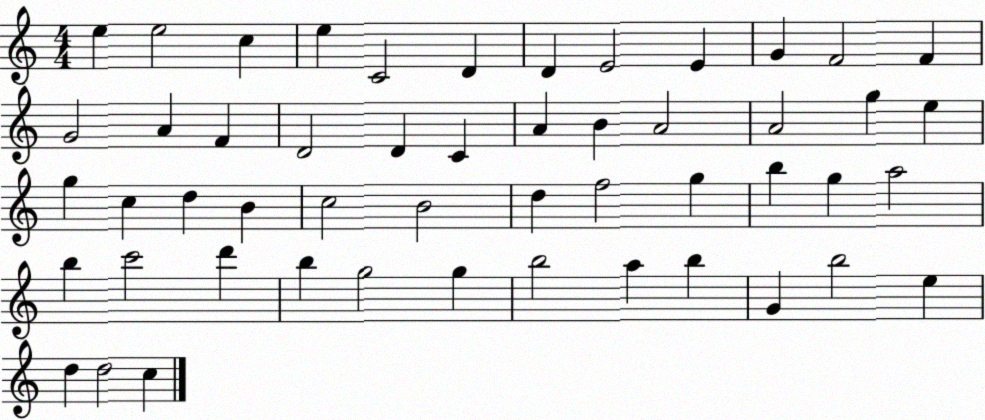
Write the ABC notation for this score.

X:1
T:
M:4/4
L:1/8
K:C
e2 e4 c2 | e2 C4 D2 | D2 E4 E2 | G2 F4 F2 |
G4 A2 F2 | D4 D2 C2 | A2 B2 A4 | A4 g2 e2 |
g2 c2 d2 B2 | c4 B4 | d2 f4 g2 | b2 g2 a4 |
b2 c'4 d'2 | b2 g4 g2 | b4 a2 b2 | G2 b4 e2 |
d2 d4 c2 |]